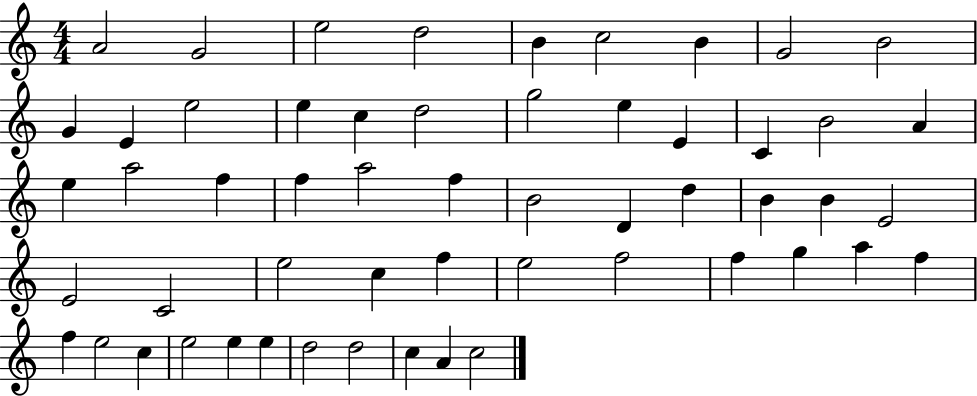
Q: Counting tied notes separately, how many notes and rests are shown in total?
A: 55